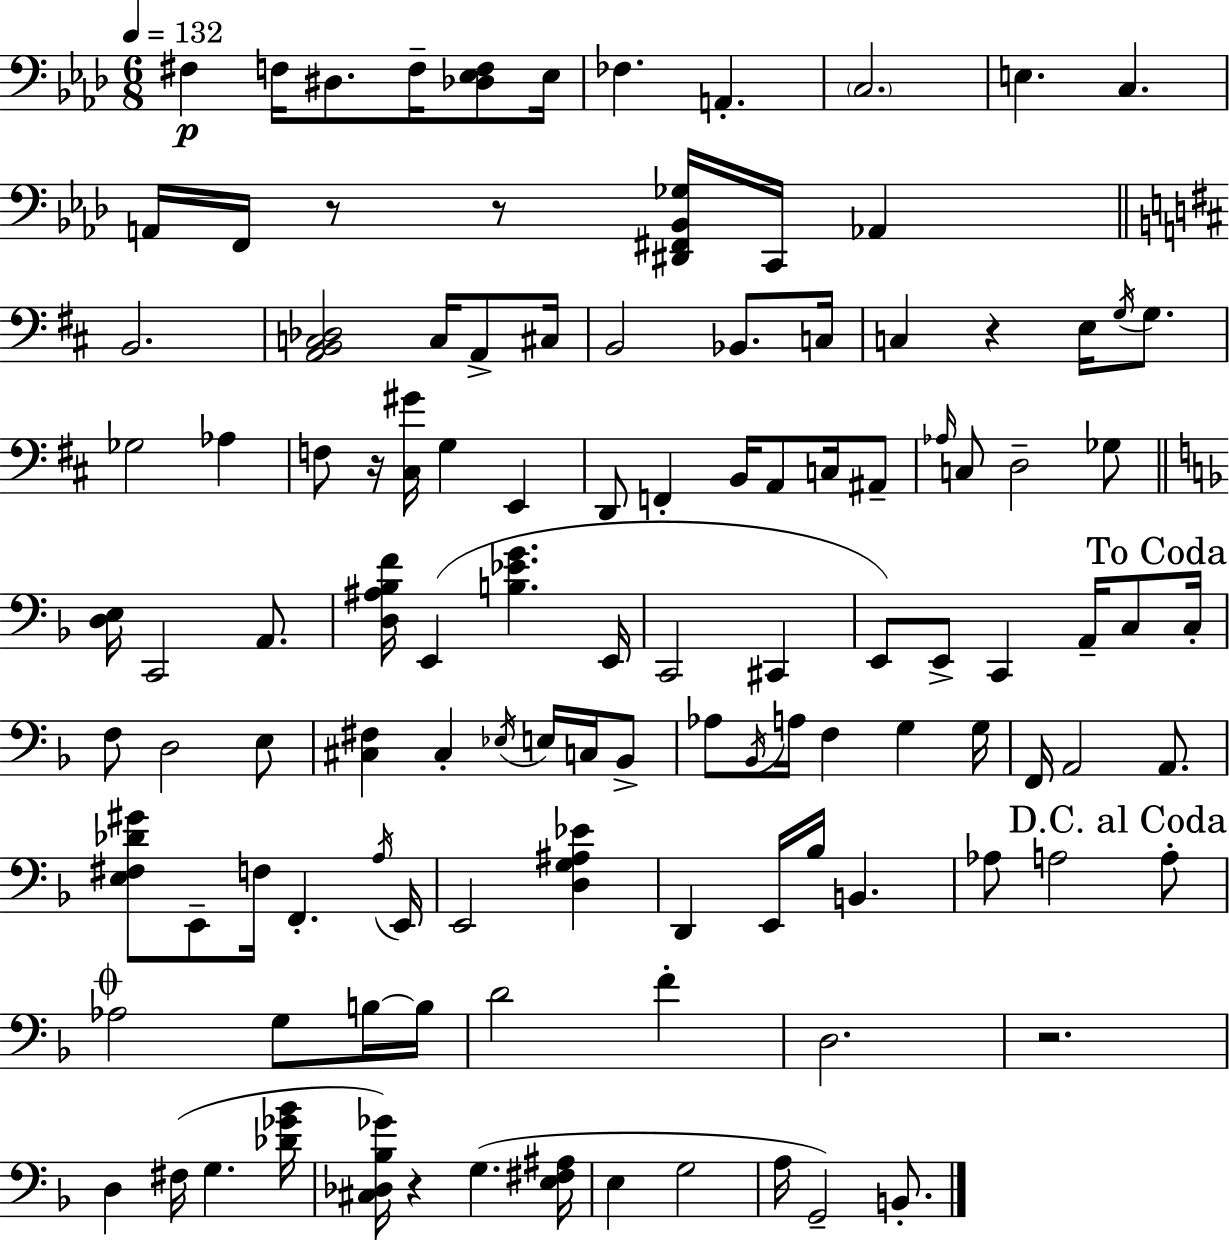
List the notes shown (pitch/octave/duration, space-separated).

F#3/q F3/s D#3/e. F3/s [Db3,Eb3,F3]/e Eb3/s Fb3/q. A2/q. C3/h. E3/q. C3/q. A2/s F2/s R/e R/e [D#2,F#2,Bb2,Gb3]/s C2/s Ab2/q B2/h. [A2,B2,C3,Db3]/h C3/s A2/e C#3/s B2/h Bb2/e. C3/s C3/q R/q E3/s {G3/s} G3/e. Gb3/h Ab3/q F3/e R/s [C#3,G#4]/s G3/q E2/q D2/e F2/q B2/s A2/e C3/s A#2/e {Ab3/s} C3/e D3/h Gb3/e [D3,E3]/s C2/h A2/e. [D3,A#3,Bb3,F4]/s E2/q [B3,Eb4,G4]/q. E2/s C2/h C#2/q E2/e E2/e C2/q A2/s C3/e C3/s F3/e D3/h E3/e [C#3,F#3]/q C#3/q {Eb3/s} E3/s C3/s Bb2/e Ab3/e {Bb2/s} A3/s F3/q G3/q G3/s F2/s A2/h A2/e. [E3,F#3,Db4,G#4]/e E2/e F3/s F2/q. {A3/s} E2/s E2/h [D3,G3,A#3,Eb4]/q D2/q E2/s Bb3/s B2/q. Ab3/e A3/h A3/e Ab3/h G3/e B3/s B3/s D4/h F4/q D3/h. R/h. D3/q F#3/s G3/q. [Db4,Gb4,Bb4]/s [C#3,Db3,Bb3,Gb4]/s R/q G3/q. [E3,F#3,A#3]/s E3/q G3/h A3/s G2/h B2/e.